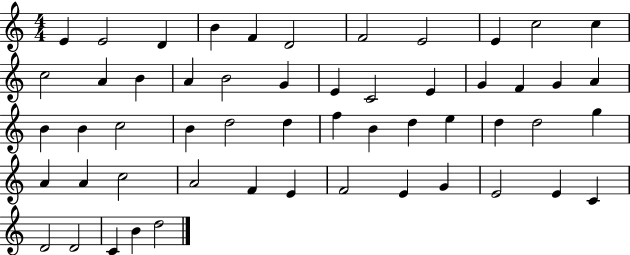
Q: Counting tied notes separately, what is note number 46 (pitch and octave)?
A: G4